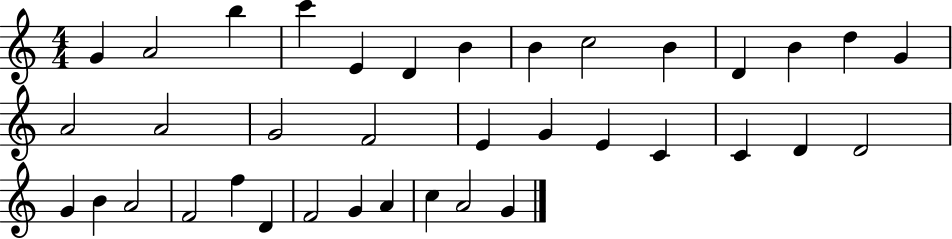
X:1
T:
M:4/4
L:1/8
K:C
G2 A4 b2 | c'2 E2 D2 B2 | B2 c4 B2 | D2 B2 d2 G2 |
A4 A4 | G4 F4 | E2 G2 E2 C2 | C2 D2 D4 |
G2 B2 A4 | F4 f2 D2 | F4 G2 A2 | c2 A4 G2 |]